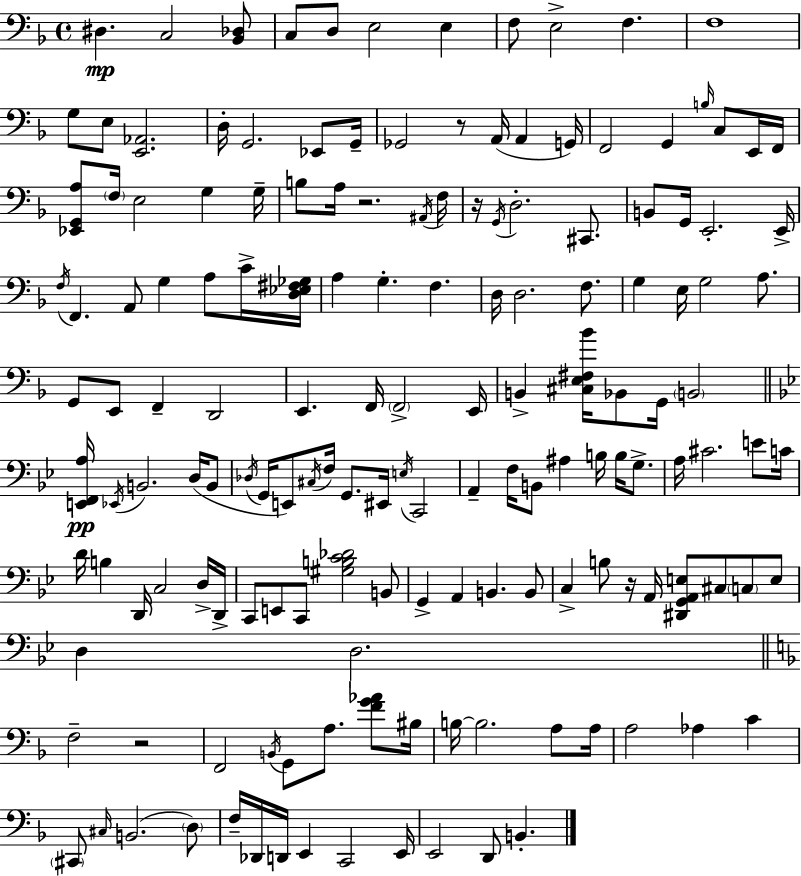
X:1
T:
M:C
L:1/8
K:F clef=bass
!mp!^D,3 C,4 [B,,_D,] | C, D, E,4 E,2 | F, !accent!E,4 F,3 | F,8 |
G, E, [E,,_A,,]6 | .D,/2 G,,6 _E,, !tenuto!G,,/2 | _G,,4 z (A,,/2 A,,2 =G,,/2) | F,,4 G,,2 {=B,/2} C, E,,/2 F,,/2 |
[_E,,G,,A,] F,/2 =E,4 G,2 !tenuto!G,/2 | =B, A,/2 z6 {/^A,,/2} F,/2 | z/2 {/G,,/2} .D,6 ^C,,3/2 | =B,, G,,/2 .E,,6 !accent!E,,/2 |
{/F,/2} F,,3 A,, G,2 A, !accent!C/2 [D,_E,^F,_G,]/2 | A,2 .G,3 F,3 | D,/2 D,6 F,3/2 | G,2 E,/2 G,4 A,3/2 |
G,, E,, !tenuto!F,,2 D,,4 | E,,3 F,,/2 !accent!F,,4 E,,/2 | !accent!=B,,2 [^C,E,^F,_B]/2 _B,, G,,/2 =B,,4 ||
K:Gm clef=bass
!pp![=E,,F,,A,]/2 {/_E,,/2} =B,,6 (D,/2 =B,, | {/_D,/2} G,,/2 =E,,) {/^C,/2} F,/2 G,,3/2 ^E,,/2 {/=E,/2} =C,,4 | !tenuto!A,,2 F,/2 =B,, ^A,2 =B,/2 =B,/2 !accent!G,3/2 | A,/2 ^C6 =E =C/2 |
D/2 =B,2 D,,/2 C,4 !accent!D,/2 !accent!D,,/2 | C,, =E,, C,, [^G,=B,C_D]4 =B,, | !accent!G,,2 A,,2 =B,,3 =B,, | !accent!C,2 =B, z/2 A,,/2 [^D,,G,,A,,=E,] ^C, =C, =E, |
D,2 D,6 ||
K:F clef=bass
!tenuto!F,4 z4 | F,,4 {/=B,,/2} G,, A,3/2 [FG_A] ^B,/2 | =B,/2- =B,6 A, A,/2 | A,4 _A,2 C2 |
^C,, {^C,/2} (=B,,6 D,) | !tenuto!F,/2 _D,,/2 =D,,/2 E,,2 C,,4 E,,/2 | E,,4 D,, .=B,,3 |]